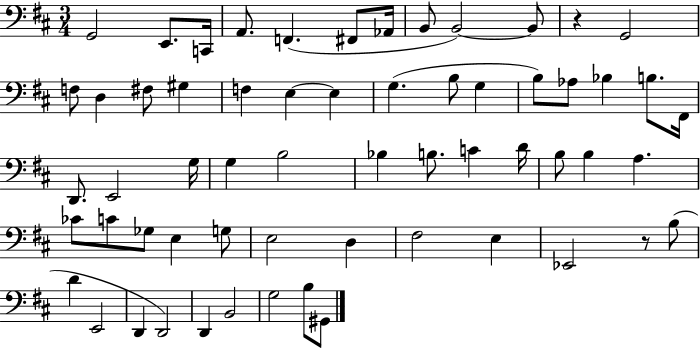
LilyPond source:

{
  \clef bass
  \numericTimeSignature
  \time 3/4
  \key d \major
  g,2 e,8. c,16 | a,8. f,4.( fis,8 aes,16 | b,8 b,2~) b,8 | r4 g,2 | \break f8 d4 fis8 gis4 | f4 e4~ e4 | g4.( b8 g4 | b8) aes8 bes4 b8. fis,16 | \break d,8. e,2 g16 | g4 b2 | bes4 b8. c'4 d'16 | b8 b4 a4. | \break ces'8 c'8 ges8 e4 g8 | e2 d4 | fis2 e4 | ees,2 r8 b8( | \break d'4 e,2 | d,4 d,2) | d,4 b,2 | g2 b8 gis,8 | \break \bar "|."
}